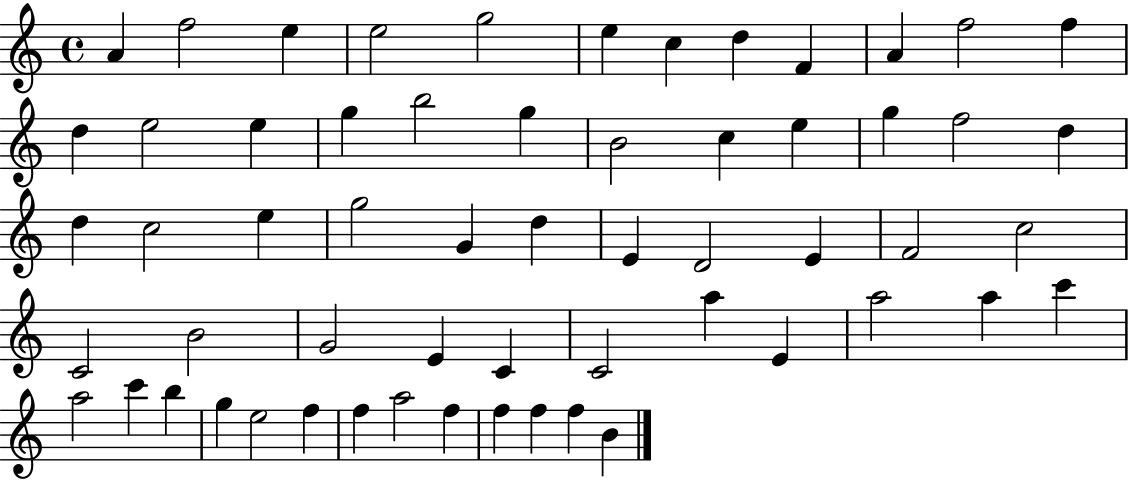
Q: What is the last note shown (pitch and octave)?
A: B4